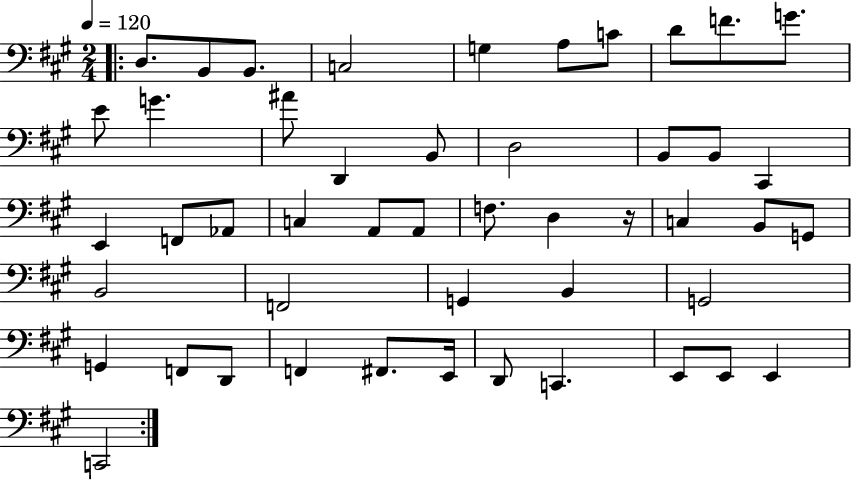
D3/e. B2/e B2/e. C3/h G3/q A3/e C4/e D4/e F4/e. G4/e. E4/e G4/q. A#4/e D2/q B2/e D3/h B2/e B2/e C#2/q E2/q F2/e Ab2/e C3/q A2/e A2/e F3/e. D3/q R/s C3/q B2/e G2/e B2/h F2/h G2/q B2/q G2/h G2/q F2/e D2/e F2/q F#2/e. E2/s D2/e C2/q. E2/e E2/e E2/q C2/h